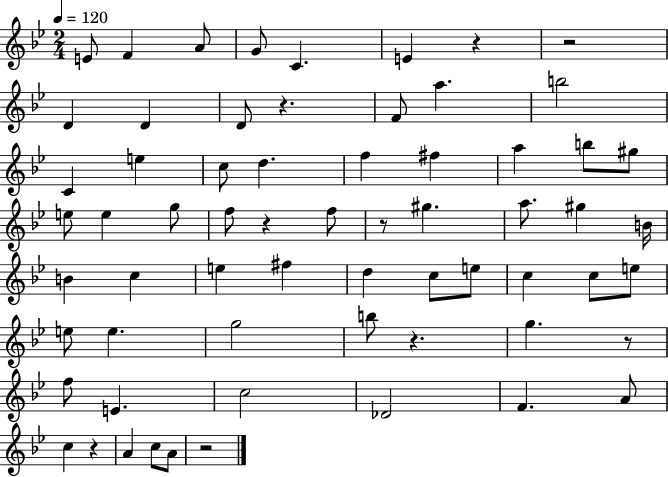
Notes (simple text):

E4/e F4/q A4/e G4/e C4/q. E4/q R/q R/h D4/q D4/q D4/e R/q. F4/e A5/q. B5/h C4/q E5/q C5/e D5/q. F5/q F#5/q A5/q B5/e G#5/e E5/e E5/q G5/e F5/e R/q F5/e R/e G#5/q. A5/e. G#5/q B4/s B4/q C5/q E5/q F#5/q D5/q C5/e E5/e C5/q C5/e E5/e E5/e E5/q. G5/h B5/e R/q. G5/q. R/e F5/e E4/q. C5/h Db4/h F4/q. A4/e C5/q R/q A4/q C5/e A4/e R/h